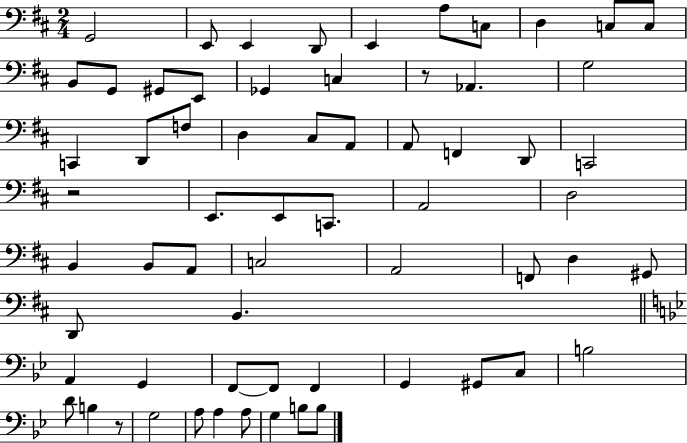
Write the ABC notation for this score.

X:1
T:
M:2/4
L:1/8
K:D clef=bass
G,,4 | E,, E,,2 D,, | E,,2 A, =C, | D,2 =C, =C, |
B,, G,, ^G,, E,, | _G,,2 =C,2 | z _A,,3 | G,4 |
=C,,2 D,, =F, | D,2 C, A,, | A,, =F,,2 D,, | =C,,4 |
z4 | E,,3/2 E,, =C,,3/2 | A,,4 | D,4 |
B,,2 B,, A,, | =C,4 | A,,4 | =F,, D,2 ^G,, |
D,, B,,3 ||
K:Gm clef=bass
A,,2 G,,2 | F,,- F,, F,,2 | G,,2 ^G,, C, | =B,4 |
D =B,2 z | G,4 | A, A,2 A, | G,2 =B, =B, |]